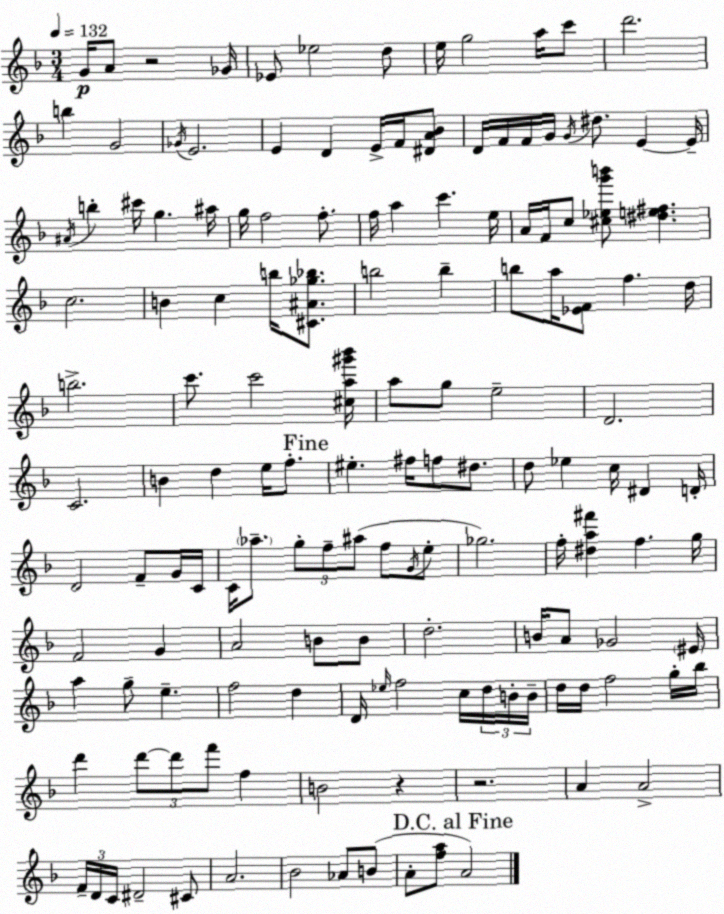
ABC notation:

X:1
T:
M:3/4
L:1/8
Q:1/4=132
K:Dm
!p!G/2 A z4 _G/2 | _E _e4 d | e/2 g4 a/2 c' | d'6 |
=b2 G4 | {/_G/2} E6 | E2 D2 !accent!E/2 F/2 [^DAB] | D/2 F/2 F/2 G/2 {/G/2} ^d3/2 E2- !tenuto!E/2 |
{/^A/2} .=b2 ^c'/2 g3 ^a/2 | g/2 f4 .f3/2 | f/2 a2 c'3 e/2 | A/2 F/2 c [^c_eg'=b'] [^d=e^f]3 |
c6 | =B2 c2 =b/2 [^C^A_g_b]3/2 | =b4 !tenuto!=b2 | =b a/2 [_EF] f3 d/2 |
!accent!=b6 | c'3/2 c'4 [^ca^g'b']/2 | a g !tenuto!e4 | D6 |
C6 | =B2 d2 e/2 .f3/2 "^Fine"| .^e3 ^f/2 =f ^d3/2 | d _e2 c/2 ^D2 .=D/2 |
D4 !tenuto!F G/2 C/2 | C/2 !tenuto!_a3/2 (3.g !tenuto!f (^a f {/G/2} .e | _g6) | .f/2 [^da^f']2 =f3 g/2 |
F4 G2 | A4 =B =B | .d6 | =B/2 A _G4 ^E/2 |
a2 !tenuto!g !tenuto!e3 | f4 d2 | D/2 {_e/2} f4 c/2 (3d/2 .=B/2 !tenuto!=B/2 | d/2 d/2 f4 .g/2 b/2 |
d'2 (3d'- d' f' f2 | =B4 z2 | z6 | A2 !accent!A4 |
(3!tenuto!F/2 D/2 C/2 !tenuto!^D4 ^C | A6 | B4 _A (=B | .A [fa] A4) "^D.C. al Fine"|]